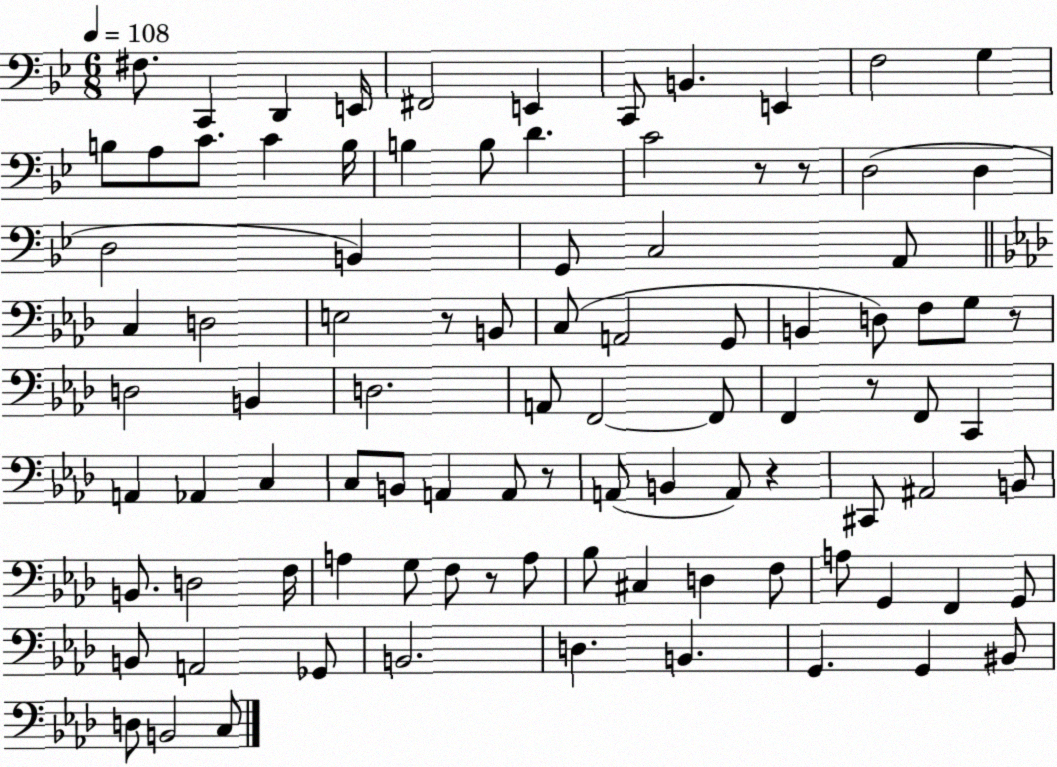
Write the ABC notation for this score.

X:1
T:
M:6/8
L:1/8
Q:1/4=108
K:Bb clef=bass
^F,3/2 C,,2 D,,2 =E,,/2 | ^F,,4 =E,,2 | C,, =B,,3 =E,,2 | F,4 G,2 |
=B, A, C3/2 C2 =B,/2 | =B,2 =B, D3 | C4 z z | (D,4 D,2 |
D,4 =B,,2) | G,, C,4 A,, ||
K:Ab clef=bass
C,2 =D,4 | =E,4 z =B,, | (C, =A,,4 G,, | =B,,2 =D,) F, G, z |
=D,4 =B,,2 | =D,6 | =A,, F,,4- F,, | F,,2 z F,, C,,2 |
=A,,2 _A,,2 C,2 | C, =B,, =A,,2 =A,, z | (=A,, =B,,2 =A,,) z2 | ^C,, ^A,,4 =B,, |
=B,,3/2 =D,4 F,/2 | =A,2 G, F, z =A, | B, ^C,2 =D,2 F, | =A, G,,2 F,,2 G,, |
=B,, =A,,4 _G,, | =B,,6 | =D,3 =B,,3 | G,,3 G,,2 ^B,, |
=D, =B,,4 C, |]